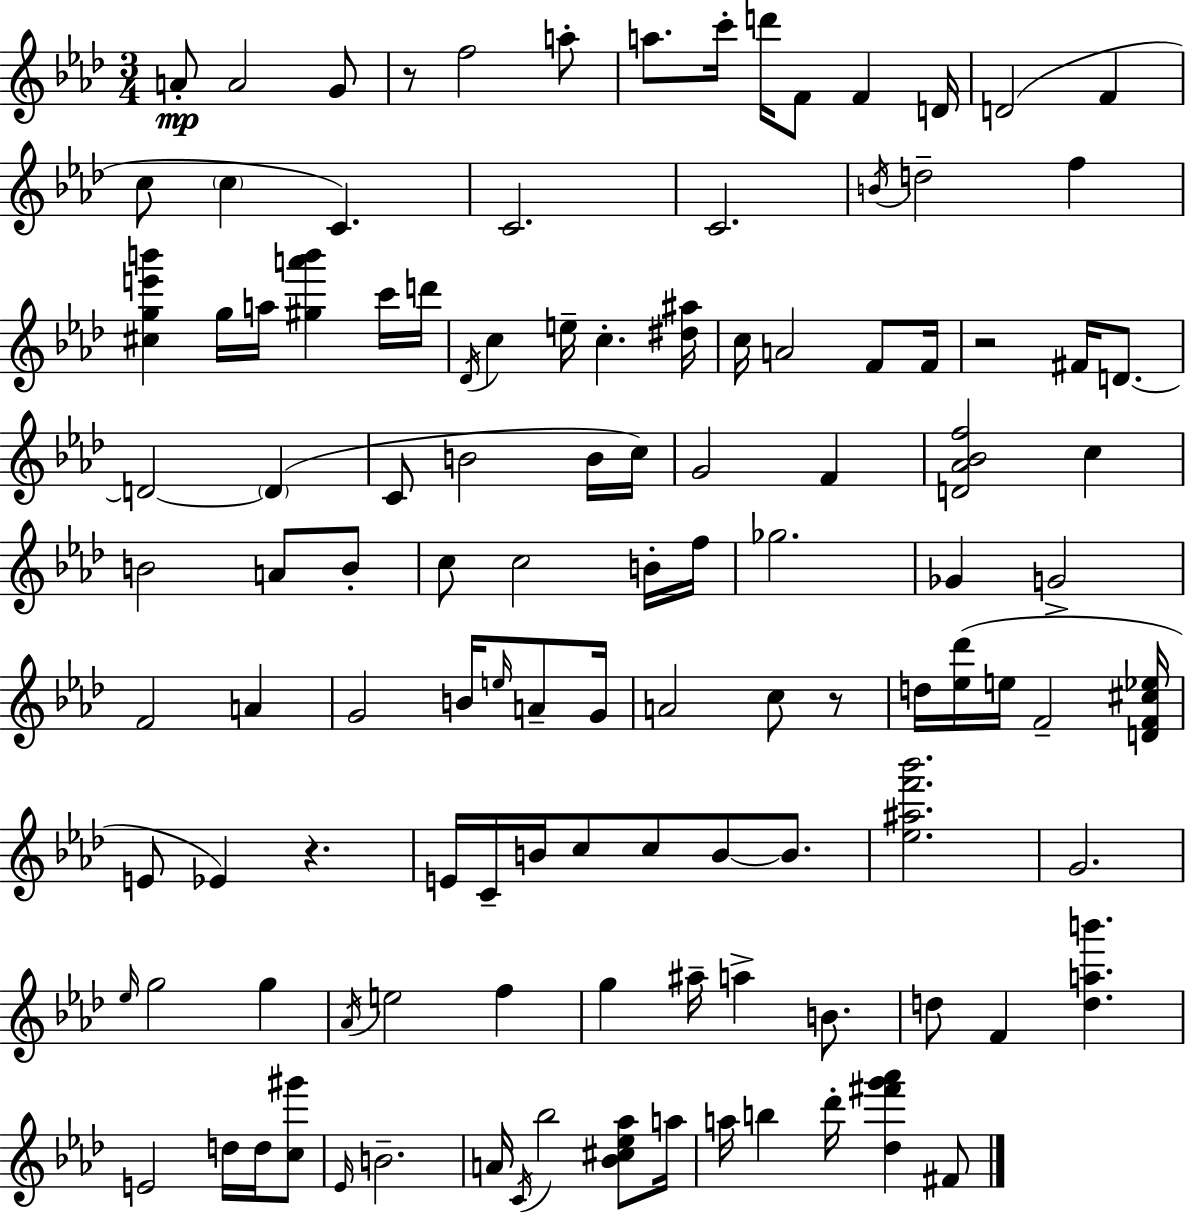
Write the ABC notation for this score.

X:1
T:
M:3/4
L:1/8
K:Ab
!mp!.=A =A4 G | z f4 .=a | =a3/2 .c'/2 =d'/2 F F2 =D/2 | (=D4 F2 |
c c2 C3) | C6 | C6 | {/=B/2} !tenuto!=d4 f2 |
[^cg=e'=b']2 g/2 =a/2 [^g=a'=b']2 =c'/2 =d'/2 | {/D/2} c2 !tenuto!=e/2 .c3 [^d^a]/2 | c/2 =A4 F F/2 | z4 ^F/2 =D3/2- |
=D4- (=D2 | C =B4 =B/2 c/2) | G4 F2 | [=DABf]4 c2 |
=B4 =A .=B | c c4 .=B/2 f/2 | _g6 | _G2 !accent!=G4 |
F4 =A2 | G4 =B/2 {=e/2} !tenuto!=A G/2 | =A4 c z | =d/2 ([e_d']/2 =e/2 !tenuto!F4 [=DF^c_e]/2 |
=E _E2) z3 | =E/2 !tenuto!C/2 =B/2 c c =B- =B3/2 | [e^af'b']6 | G6 |
{e/2} g4 g2 | {/A/2} =e4 f2 | g2 !tenuto!^a/2 !accent!=a2 =B3/2 | =d F2 [=d=a=b']3 |
=E4 =d/2 =d/2 [c^g'] | {E/2} !tenuto!=B6 | =A/2 {/C/2} b4 [B^ce_a] =a/2 | =a/2 =b2 .d'/2 [d^f'g'_a']2 ^F |]